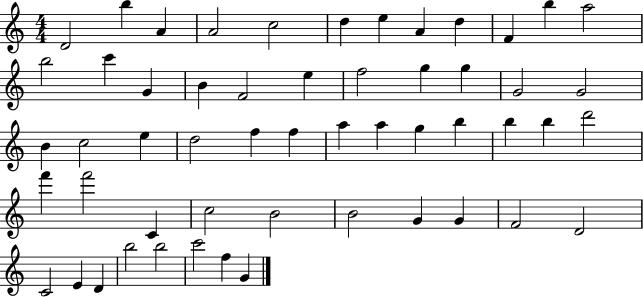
D4/h B5/q A4/q A4/h C5/h D5/q E5/q A4/q D5/q F4/q B5/q A5/h B5/h C6/q G4/q B4/q F4/h E5/q F5/h G5/q G5/q G4/h G4/h B4/q C5/h E5/q D5/h F5/q F5/q A5/q A5/q G5/q B5/q B5/q B5/q D6/h F6/q F6/h C4/q C5/h B4/h B4/h G4/q G4/q F4/h D4/h C4/h E4/q D4/q B5/h B5/h C6/h F5/q G4/q